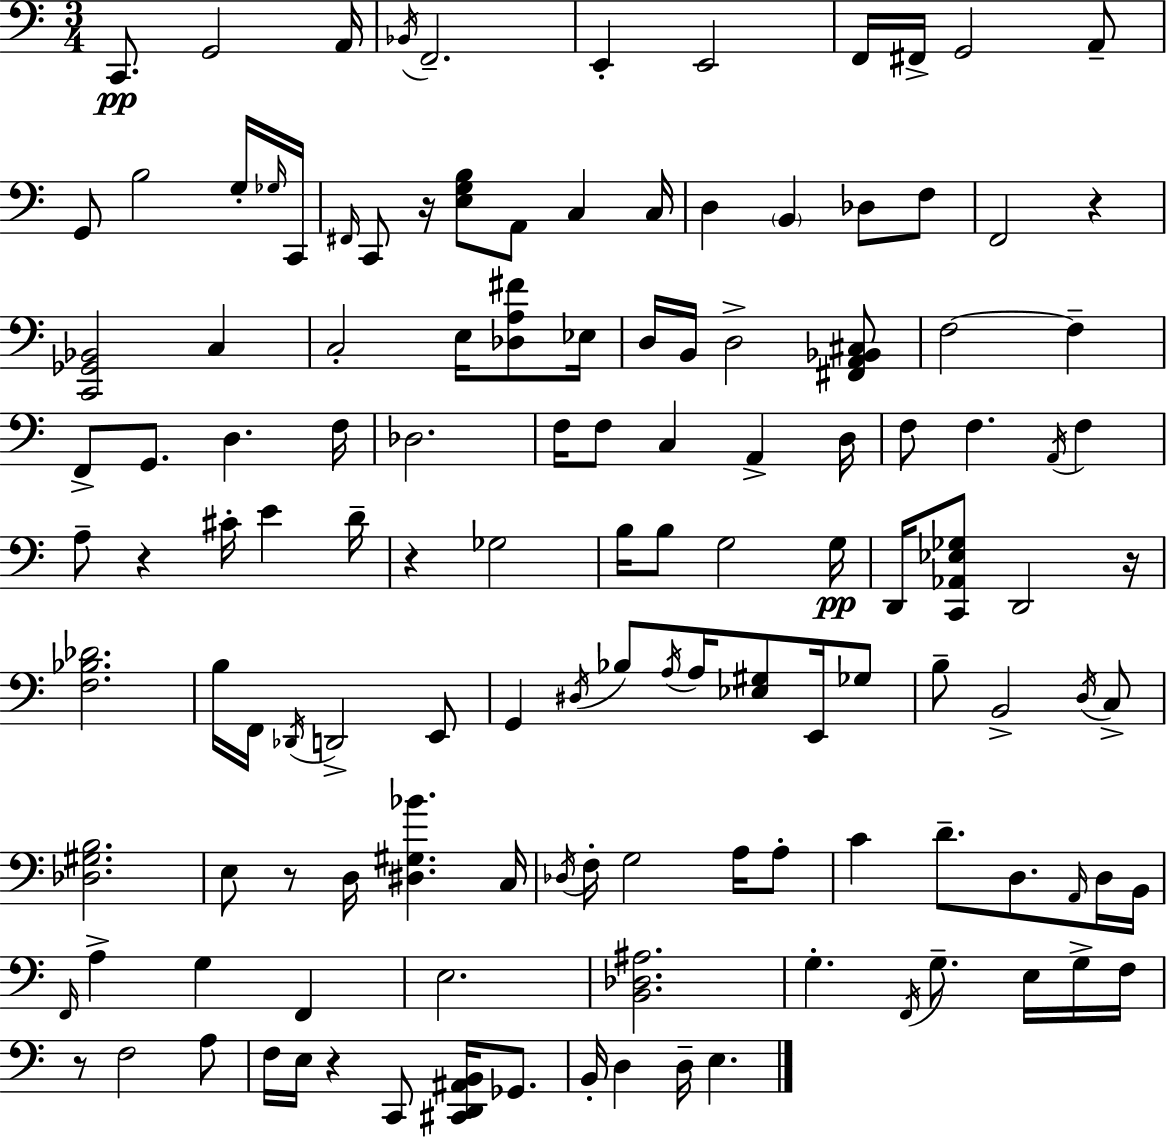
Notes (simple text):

C2/e. G2/h A2/s {Bb2/s} F2/h. E2/q E2/h F2/s F#2/s G2/h A2/e G2/e B3/h G3/s {Gb3/s} C2/s {F#2/s} C2/e R/s [E3,G3,B3]/e A2/e C3/q C3/s D3/q B2/q Db3/e F3/e F2/h R/q [C2,Gb2,Bb2]/h C3/q C3/h E3/s [Db3,A3,F#4]/e Eb3/s D3/s B2/s D3/h [F#2,A2,Bb2,C#3]/e F3/h F3/q F2/e G2/e. D3/q. F3/s Db3/h. F3/s F3/e C3/q A2/q D3/s F3/e F3/q. {A2/s} F3/q A3/e R/q C#4/s E4/q D4/s R/q Gb3/h B3/s B3/e G3/h G3/s D2/s [C2,Ab2,Eb3,Gb3]/e D2/h R/s [F3,Bb3,Db4]/h. B3/s F2/s {Db2/s} D2/h E2/e G2/q {D#3/s} Bb3/e {A3/s} A3/s [Eb3,G#3]/e E2/s Gb3/e B3/e B2/h {D3/s} C3/e [Db3,G#3,B3]/h. E3/e R/e D3/s [D#3,G#3,Bb4]/q. C3/s {Db3/s} F3/s G3/h A3/s A3/e C4/q D4/e. D3/e. {A2/s} D3/s B2/s {F2/s} A3/q G3/q F2/q E3/h. [B2,Db3,A#3]/h. G3/q. {F2/s} G3/e. E3/s G3/s F3/s R/e F3/h A3/e F3/s E3/s R/q C2/e [C#2,D2,A#2,B2]/s Gb2/e. B2/s D3/q D3/s E3/q.